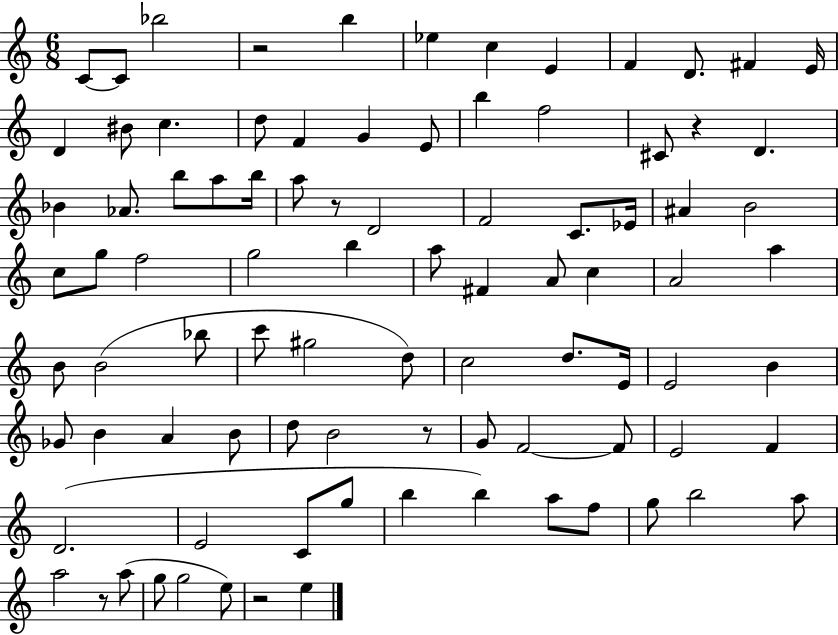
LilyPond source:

{
  \clef treble
  \numericTimeSignature
  \time 6/8
  \key c \major
  c'8~ c'8 bes''2 | r2 b''4 | ees''4 c''4 e'4 | f'4 d'8. fis'4 e'16 | \break d'4 bis'8 c''4. | d''8 f'4 g'4 e'8 | b''4 f''2 | cis'8 r4 d'4. | \break bes'4 aes'8. b''8 a''8 b''16 | a''8 r8 d'2 | f'2 c'8. ees'16 | ais'4 b'2 | \break c''8 g''8 f''2 | g''2 b''4 | a''8 fis'4 a'8 c''4 | a'2 a''4 | \break b'8 b'2( bes''8 | c'''8 gis''2 d''8) | c''2 d''8. e'16 | e'2 b'4 | \break ges'8 b'4 a'4 b'8 | d''8 b'2 r8 | g'8 f'2~ f'8 | e'2 f'4 | \break d'2.( | e'2 c'8 g''8 | b''4 b''4) a''8 f''8 | g''8 b''2 a''8 | \break a''2 r8 a''8( | g''8 g''2 e''8) | r2 e''4 | \bar "|."
}